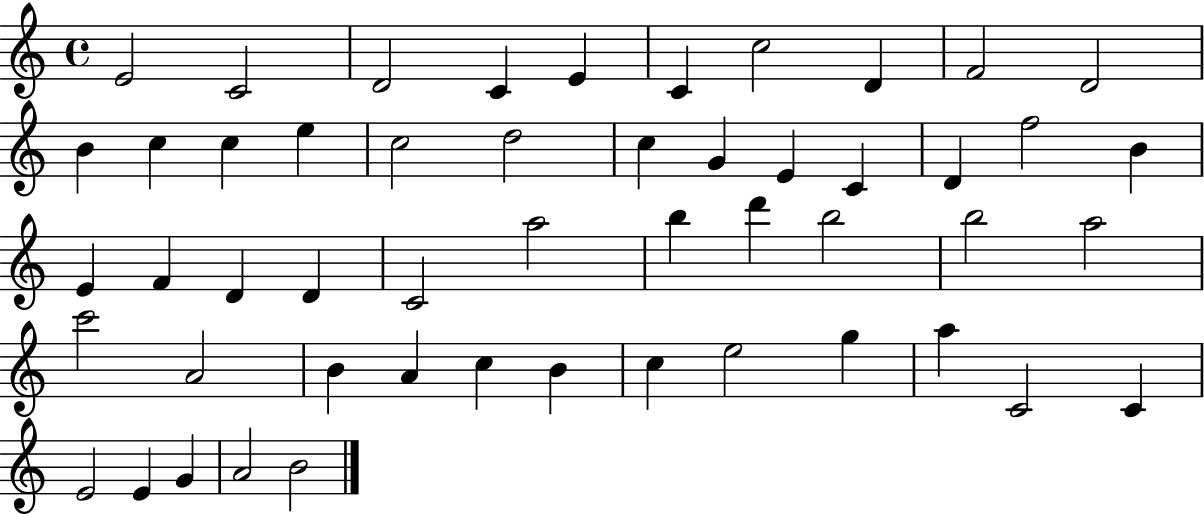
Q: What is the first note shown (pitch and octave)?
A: E4